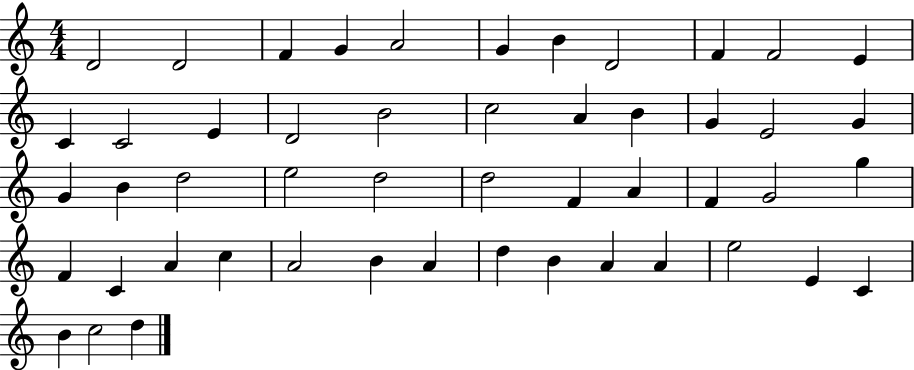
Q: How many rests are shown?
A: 0